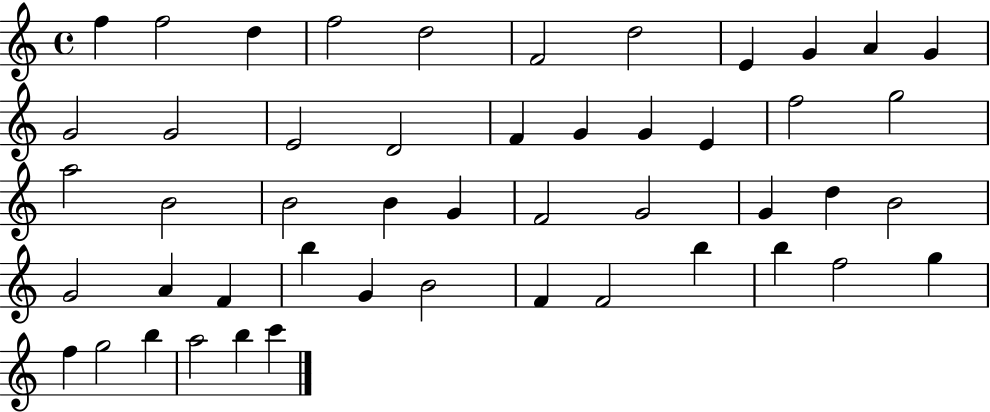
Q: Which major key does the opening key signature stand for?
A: C major